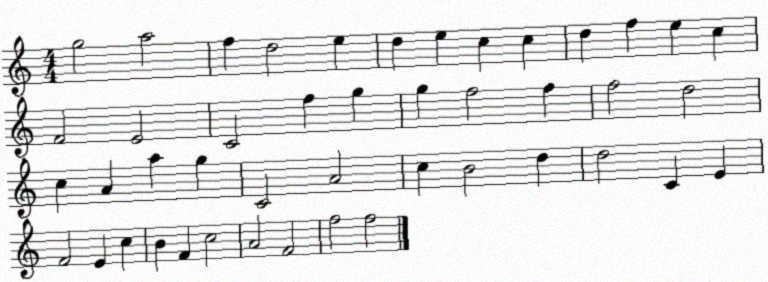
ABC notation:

X:1
T:
M:4/4
L:1/8
K:C
g4 a4 | f2 d4 e2 | d2 e2 c2 c2 | d2 f2 e2 c2 |
F4 E4 | C4 f2 g2 | g2 f4 f2 | f4 d4 |
c2 A2 a2 g2 | C4 A4 | c2 B4 d2 | d4 C2 E2 |
F4 E2 c2 | B2 F2 c4 | A4 F4 | f4 f4 |]